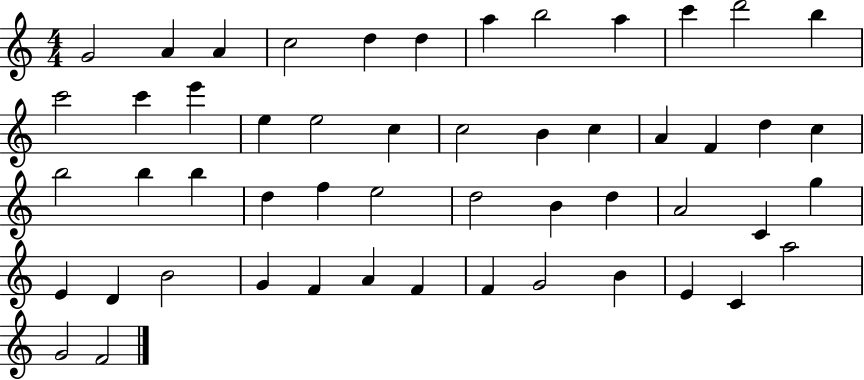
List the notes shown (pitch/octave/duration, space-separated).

G4/h A4/q A4/q C5/h D5/q D5/q A5/q B5/h A5/q C6/q D6/h B5/q C6/h C6/q E6/q E5/q E5/h C5/q C5/h B4/q C5/q A4/q F4/q D5/q C5/q B5/h B5/q B5/q D5/q F5/q E5/h D5/h B4/q D5/q A4/h C4/q G5/q E4/q D4/q B4/h G4/q F4/q A4/q F4/q F4/q G4/h B4/q E4/q C4/q A5/h G4/h F4/h